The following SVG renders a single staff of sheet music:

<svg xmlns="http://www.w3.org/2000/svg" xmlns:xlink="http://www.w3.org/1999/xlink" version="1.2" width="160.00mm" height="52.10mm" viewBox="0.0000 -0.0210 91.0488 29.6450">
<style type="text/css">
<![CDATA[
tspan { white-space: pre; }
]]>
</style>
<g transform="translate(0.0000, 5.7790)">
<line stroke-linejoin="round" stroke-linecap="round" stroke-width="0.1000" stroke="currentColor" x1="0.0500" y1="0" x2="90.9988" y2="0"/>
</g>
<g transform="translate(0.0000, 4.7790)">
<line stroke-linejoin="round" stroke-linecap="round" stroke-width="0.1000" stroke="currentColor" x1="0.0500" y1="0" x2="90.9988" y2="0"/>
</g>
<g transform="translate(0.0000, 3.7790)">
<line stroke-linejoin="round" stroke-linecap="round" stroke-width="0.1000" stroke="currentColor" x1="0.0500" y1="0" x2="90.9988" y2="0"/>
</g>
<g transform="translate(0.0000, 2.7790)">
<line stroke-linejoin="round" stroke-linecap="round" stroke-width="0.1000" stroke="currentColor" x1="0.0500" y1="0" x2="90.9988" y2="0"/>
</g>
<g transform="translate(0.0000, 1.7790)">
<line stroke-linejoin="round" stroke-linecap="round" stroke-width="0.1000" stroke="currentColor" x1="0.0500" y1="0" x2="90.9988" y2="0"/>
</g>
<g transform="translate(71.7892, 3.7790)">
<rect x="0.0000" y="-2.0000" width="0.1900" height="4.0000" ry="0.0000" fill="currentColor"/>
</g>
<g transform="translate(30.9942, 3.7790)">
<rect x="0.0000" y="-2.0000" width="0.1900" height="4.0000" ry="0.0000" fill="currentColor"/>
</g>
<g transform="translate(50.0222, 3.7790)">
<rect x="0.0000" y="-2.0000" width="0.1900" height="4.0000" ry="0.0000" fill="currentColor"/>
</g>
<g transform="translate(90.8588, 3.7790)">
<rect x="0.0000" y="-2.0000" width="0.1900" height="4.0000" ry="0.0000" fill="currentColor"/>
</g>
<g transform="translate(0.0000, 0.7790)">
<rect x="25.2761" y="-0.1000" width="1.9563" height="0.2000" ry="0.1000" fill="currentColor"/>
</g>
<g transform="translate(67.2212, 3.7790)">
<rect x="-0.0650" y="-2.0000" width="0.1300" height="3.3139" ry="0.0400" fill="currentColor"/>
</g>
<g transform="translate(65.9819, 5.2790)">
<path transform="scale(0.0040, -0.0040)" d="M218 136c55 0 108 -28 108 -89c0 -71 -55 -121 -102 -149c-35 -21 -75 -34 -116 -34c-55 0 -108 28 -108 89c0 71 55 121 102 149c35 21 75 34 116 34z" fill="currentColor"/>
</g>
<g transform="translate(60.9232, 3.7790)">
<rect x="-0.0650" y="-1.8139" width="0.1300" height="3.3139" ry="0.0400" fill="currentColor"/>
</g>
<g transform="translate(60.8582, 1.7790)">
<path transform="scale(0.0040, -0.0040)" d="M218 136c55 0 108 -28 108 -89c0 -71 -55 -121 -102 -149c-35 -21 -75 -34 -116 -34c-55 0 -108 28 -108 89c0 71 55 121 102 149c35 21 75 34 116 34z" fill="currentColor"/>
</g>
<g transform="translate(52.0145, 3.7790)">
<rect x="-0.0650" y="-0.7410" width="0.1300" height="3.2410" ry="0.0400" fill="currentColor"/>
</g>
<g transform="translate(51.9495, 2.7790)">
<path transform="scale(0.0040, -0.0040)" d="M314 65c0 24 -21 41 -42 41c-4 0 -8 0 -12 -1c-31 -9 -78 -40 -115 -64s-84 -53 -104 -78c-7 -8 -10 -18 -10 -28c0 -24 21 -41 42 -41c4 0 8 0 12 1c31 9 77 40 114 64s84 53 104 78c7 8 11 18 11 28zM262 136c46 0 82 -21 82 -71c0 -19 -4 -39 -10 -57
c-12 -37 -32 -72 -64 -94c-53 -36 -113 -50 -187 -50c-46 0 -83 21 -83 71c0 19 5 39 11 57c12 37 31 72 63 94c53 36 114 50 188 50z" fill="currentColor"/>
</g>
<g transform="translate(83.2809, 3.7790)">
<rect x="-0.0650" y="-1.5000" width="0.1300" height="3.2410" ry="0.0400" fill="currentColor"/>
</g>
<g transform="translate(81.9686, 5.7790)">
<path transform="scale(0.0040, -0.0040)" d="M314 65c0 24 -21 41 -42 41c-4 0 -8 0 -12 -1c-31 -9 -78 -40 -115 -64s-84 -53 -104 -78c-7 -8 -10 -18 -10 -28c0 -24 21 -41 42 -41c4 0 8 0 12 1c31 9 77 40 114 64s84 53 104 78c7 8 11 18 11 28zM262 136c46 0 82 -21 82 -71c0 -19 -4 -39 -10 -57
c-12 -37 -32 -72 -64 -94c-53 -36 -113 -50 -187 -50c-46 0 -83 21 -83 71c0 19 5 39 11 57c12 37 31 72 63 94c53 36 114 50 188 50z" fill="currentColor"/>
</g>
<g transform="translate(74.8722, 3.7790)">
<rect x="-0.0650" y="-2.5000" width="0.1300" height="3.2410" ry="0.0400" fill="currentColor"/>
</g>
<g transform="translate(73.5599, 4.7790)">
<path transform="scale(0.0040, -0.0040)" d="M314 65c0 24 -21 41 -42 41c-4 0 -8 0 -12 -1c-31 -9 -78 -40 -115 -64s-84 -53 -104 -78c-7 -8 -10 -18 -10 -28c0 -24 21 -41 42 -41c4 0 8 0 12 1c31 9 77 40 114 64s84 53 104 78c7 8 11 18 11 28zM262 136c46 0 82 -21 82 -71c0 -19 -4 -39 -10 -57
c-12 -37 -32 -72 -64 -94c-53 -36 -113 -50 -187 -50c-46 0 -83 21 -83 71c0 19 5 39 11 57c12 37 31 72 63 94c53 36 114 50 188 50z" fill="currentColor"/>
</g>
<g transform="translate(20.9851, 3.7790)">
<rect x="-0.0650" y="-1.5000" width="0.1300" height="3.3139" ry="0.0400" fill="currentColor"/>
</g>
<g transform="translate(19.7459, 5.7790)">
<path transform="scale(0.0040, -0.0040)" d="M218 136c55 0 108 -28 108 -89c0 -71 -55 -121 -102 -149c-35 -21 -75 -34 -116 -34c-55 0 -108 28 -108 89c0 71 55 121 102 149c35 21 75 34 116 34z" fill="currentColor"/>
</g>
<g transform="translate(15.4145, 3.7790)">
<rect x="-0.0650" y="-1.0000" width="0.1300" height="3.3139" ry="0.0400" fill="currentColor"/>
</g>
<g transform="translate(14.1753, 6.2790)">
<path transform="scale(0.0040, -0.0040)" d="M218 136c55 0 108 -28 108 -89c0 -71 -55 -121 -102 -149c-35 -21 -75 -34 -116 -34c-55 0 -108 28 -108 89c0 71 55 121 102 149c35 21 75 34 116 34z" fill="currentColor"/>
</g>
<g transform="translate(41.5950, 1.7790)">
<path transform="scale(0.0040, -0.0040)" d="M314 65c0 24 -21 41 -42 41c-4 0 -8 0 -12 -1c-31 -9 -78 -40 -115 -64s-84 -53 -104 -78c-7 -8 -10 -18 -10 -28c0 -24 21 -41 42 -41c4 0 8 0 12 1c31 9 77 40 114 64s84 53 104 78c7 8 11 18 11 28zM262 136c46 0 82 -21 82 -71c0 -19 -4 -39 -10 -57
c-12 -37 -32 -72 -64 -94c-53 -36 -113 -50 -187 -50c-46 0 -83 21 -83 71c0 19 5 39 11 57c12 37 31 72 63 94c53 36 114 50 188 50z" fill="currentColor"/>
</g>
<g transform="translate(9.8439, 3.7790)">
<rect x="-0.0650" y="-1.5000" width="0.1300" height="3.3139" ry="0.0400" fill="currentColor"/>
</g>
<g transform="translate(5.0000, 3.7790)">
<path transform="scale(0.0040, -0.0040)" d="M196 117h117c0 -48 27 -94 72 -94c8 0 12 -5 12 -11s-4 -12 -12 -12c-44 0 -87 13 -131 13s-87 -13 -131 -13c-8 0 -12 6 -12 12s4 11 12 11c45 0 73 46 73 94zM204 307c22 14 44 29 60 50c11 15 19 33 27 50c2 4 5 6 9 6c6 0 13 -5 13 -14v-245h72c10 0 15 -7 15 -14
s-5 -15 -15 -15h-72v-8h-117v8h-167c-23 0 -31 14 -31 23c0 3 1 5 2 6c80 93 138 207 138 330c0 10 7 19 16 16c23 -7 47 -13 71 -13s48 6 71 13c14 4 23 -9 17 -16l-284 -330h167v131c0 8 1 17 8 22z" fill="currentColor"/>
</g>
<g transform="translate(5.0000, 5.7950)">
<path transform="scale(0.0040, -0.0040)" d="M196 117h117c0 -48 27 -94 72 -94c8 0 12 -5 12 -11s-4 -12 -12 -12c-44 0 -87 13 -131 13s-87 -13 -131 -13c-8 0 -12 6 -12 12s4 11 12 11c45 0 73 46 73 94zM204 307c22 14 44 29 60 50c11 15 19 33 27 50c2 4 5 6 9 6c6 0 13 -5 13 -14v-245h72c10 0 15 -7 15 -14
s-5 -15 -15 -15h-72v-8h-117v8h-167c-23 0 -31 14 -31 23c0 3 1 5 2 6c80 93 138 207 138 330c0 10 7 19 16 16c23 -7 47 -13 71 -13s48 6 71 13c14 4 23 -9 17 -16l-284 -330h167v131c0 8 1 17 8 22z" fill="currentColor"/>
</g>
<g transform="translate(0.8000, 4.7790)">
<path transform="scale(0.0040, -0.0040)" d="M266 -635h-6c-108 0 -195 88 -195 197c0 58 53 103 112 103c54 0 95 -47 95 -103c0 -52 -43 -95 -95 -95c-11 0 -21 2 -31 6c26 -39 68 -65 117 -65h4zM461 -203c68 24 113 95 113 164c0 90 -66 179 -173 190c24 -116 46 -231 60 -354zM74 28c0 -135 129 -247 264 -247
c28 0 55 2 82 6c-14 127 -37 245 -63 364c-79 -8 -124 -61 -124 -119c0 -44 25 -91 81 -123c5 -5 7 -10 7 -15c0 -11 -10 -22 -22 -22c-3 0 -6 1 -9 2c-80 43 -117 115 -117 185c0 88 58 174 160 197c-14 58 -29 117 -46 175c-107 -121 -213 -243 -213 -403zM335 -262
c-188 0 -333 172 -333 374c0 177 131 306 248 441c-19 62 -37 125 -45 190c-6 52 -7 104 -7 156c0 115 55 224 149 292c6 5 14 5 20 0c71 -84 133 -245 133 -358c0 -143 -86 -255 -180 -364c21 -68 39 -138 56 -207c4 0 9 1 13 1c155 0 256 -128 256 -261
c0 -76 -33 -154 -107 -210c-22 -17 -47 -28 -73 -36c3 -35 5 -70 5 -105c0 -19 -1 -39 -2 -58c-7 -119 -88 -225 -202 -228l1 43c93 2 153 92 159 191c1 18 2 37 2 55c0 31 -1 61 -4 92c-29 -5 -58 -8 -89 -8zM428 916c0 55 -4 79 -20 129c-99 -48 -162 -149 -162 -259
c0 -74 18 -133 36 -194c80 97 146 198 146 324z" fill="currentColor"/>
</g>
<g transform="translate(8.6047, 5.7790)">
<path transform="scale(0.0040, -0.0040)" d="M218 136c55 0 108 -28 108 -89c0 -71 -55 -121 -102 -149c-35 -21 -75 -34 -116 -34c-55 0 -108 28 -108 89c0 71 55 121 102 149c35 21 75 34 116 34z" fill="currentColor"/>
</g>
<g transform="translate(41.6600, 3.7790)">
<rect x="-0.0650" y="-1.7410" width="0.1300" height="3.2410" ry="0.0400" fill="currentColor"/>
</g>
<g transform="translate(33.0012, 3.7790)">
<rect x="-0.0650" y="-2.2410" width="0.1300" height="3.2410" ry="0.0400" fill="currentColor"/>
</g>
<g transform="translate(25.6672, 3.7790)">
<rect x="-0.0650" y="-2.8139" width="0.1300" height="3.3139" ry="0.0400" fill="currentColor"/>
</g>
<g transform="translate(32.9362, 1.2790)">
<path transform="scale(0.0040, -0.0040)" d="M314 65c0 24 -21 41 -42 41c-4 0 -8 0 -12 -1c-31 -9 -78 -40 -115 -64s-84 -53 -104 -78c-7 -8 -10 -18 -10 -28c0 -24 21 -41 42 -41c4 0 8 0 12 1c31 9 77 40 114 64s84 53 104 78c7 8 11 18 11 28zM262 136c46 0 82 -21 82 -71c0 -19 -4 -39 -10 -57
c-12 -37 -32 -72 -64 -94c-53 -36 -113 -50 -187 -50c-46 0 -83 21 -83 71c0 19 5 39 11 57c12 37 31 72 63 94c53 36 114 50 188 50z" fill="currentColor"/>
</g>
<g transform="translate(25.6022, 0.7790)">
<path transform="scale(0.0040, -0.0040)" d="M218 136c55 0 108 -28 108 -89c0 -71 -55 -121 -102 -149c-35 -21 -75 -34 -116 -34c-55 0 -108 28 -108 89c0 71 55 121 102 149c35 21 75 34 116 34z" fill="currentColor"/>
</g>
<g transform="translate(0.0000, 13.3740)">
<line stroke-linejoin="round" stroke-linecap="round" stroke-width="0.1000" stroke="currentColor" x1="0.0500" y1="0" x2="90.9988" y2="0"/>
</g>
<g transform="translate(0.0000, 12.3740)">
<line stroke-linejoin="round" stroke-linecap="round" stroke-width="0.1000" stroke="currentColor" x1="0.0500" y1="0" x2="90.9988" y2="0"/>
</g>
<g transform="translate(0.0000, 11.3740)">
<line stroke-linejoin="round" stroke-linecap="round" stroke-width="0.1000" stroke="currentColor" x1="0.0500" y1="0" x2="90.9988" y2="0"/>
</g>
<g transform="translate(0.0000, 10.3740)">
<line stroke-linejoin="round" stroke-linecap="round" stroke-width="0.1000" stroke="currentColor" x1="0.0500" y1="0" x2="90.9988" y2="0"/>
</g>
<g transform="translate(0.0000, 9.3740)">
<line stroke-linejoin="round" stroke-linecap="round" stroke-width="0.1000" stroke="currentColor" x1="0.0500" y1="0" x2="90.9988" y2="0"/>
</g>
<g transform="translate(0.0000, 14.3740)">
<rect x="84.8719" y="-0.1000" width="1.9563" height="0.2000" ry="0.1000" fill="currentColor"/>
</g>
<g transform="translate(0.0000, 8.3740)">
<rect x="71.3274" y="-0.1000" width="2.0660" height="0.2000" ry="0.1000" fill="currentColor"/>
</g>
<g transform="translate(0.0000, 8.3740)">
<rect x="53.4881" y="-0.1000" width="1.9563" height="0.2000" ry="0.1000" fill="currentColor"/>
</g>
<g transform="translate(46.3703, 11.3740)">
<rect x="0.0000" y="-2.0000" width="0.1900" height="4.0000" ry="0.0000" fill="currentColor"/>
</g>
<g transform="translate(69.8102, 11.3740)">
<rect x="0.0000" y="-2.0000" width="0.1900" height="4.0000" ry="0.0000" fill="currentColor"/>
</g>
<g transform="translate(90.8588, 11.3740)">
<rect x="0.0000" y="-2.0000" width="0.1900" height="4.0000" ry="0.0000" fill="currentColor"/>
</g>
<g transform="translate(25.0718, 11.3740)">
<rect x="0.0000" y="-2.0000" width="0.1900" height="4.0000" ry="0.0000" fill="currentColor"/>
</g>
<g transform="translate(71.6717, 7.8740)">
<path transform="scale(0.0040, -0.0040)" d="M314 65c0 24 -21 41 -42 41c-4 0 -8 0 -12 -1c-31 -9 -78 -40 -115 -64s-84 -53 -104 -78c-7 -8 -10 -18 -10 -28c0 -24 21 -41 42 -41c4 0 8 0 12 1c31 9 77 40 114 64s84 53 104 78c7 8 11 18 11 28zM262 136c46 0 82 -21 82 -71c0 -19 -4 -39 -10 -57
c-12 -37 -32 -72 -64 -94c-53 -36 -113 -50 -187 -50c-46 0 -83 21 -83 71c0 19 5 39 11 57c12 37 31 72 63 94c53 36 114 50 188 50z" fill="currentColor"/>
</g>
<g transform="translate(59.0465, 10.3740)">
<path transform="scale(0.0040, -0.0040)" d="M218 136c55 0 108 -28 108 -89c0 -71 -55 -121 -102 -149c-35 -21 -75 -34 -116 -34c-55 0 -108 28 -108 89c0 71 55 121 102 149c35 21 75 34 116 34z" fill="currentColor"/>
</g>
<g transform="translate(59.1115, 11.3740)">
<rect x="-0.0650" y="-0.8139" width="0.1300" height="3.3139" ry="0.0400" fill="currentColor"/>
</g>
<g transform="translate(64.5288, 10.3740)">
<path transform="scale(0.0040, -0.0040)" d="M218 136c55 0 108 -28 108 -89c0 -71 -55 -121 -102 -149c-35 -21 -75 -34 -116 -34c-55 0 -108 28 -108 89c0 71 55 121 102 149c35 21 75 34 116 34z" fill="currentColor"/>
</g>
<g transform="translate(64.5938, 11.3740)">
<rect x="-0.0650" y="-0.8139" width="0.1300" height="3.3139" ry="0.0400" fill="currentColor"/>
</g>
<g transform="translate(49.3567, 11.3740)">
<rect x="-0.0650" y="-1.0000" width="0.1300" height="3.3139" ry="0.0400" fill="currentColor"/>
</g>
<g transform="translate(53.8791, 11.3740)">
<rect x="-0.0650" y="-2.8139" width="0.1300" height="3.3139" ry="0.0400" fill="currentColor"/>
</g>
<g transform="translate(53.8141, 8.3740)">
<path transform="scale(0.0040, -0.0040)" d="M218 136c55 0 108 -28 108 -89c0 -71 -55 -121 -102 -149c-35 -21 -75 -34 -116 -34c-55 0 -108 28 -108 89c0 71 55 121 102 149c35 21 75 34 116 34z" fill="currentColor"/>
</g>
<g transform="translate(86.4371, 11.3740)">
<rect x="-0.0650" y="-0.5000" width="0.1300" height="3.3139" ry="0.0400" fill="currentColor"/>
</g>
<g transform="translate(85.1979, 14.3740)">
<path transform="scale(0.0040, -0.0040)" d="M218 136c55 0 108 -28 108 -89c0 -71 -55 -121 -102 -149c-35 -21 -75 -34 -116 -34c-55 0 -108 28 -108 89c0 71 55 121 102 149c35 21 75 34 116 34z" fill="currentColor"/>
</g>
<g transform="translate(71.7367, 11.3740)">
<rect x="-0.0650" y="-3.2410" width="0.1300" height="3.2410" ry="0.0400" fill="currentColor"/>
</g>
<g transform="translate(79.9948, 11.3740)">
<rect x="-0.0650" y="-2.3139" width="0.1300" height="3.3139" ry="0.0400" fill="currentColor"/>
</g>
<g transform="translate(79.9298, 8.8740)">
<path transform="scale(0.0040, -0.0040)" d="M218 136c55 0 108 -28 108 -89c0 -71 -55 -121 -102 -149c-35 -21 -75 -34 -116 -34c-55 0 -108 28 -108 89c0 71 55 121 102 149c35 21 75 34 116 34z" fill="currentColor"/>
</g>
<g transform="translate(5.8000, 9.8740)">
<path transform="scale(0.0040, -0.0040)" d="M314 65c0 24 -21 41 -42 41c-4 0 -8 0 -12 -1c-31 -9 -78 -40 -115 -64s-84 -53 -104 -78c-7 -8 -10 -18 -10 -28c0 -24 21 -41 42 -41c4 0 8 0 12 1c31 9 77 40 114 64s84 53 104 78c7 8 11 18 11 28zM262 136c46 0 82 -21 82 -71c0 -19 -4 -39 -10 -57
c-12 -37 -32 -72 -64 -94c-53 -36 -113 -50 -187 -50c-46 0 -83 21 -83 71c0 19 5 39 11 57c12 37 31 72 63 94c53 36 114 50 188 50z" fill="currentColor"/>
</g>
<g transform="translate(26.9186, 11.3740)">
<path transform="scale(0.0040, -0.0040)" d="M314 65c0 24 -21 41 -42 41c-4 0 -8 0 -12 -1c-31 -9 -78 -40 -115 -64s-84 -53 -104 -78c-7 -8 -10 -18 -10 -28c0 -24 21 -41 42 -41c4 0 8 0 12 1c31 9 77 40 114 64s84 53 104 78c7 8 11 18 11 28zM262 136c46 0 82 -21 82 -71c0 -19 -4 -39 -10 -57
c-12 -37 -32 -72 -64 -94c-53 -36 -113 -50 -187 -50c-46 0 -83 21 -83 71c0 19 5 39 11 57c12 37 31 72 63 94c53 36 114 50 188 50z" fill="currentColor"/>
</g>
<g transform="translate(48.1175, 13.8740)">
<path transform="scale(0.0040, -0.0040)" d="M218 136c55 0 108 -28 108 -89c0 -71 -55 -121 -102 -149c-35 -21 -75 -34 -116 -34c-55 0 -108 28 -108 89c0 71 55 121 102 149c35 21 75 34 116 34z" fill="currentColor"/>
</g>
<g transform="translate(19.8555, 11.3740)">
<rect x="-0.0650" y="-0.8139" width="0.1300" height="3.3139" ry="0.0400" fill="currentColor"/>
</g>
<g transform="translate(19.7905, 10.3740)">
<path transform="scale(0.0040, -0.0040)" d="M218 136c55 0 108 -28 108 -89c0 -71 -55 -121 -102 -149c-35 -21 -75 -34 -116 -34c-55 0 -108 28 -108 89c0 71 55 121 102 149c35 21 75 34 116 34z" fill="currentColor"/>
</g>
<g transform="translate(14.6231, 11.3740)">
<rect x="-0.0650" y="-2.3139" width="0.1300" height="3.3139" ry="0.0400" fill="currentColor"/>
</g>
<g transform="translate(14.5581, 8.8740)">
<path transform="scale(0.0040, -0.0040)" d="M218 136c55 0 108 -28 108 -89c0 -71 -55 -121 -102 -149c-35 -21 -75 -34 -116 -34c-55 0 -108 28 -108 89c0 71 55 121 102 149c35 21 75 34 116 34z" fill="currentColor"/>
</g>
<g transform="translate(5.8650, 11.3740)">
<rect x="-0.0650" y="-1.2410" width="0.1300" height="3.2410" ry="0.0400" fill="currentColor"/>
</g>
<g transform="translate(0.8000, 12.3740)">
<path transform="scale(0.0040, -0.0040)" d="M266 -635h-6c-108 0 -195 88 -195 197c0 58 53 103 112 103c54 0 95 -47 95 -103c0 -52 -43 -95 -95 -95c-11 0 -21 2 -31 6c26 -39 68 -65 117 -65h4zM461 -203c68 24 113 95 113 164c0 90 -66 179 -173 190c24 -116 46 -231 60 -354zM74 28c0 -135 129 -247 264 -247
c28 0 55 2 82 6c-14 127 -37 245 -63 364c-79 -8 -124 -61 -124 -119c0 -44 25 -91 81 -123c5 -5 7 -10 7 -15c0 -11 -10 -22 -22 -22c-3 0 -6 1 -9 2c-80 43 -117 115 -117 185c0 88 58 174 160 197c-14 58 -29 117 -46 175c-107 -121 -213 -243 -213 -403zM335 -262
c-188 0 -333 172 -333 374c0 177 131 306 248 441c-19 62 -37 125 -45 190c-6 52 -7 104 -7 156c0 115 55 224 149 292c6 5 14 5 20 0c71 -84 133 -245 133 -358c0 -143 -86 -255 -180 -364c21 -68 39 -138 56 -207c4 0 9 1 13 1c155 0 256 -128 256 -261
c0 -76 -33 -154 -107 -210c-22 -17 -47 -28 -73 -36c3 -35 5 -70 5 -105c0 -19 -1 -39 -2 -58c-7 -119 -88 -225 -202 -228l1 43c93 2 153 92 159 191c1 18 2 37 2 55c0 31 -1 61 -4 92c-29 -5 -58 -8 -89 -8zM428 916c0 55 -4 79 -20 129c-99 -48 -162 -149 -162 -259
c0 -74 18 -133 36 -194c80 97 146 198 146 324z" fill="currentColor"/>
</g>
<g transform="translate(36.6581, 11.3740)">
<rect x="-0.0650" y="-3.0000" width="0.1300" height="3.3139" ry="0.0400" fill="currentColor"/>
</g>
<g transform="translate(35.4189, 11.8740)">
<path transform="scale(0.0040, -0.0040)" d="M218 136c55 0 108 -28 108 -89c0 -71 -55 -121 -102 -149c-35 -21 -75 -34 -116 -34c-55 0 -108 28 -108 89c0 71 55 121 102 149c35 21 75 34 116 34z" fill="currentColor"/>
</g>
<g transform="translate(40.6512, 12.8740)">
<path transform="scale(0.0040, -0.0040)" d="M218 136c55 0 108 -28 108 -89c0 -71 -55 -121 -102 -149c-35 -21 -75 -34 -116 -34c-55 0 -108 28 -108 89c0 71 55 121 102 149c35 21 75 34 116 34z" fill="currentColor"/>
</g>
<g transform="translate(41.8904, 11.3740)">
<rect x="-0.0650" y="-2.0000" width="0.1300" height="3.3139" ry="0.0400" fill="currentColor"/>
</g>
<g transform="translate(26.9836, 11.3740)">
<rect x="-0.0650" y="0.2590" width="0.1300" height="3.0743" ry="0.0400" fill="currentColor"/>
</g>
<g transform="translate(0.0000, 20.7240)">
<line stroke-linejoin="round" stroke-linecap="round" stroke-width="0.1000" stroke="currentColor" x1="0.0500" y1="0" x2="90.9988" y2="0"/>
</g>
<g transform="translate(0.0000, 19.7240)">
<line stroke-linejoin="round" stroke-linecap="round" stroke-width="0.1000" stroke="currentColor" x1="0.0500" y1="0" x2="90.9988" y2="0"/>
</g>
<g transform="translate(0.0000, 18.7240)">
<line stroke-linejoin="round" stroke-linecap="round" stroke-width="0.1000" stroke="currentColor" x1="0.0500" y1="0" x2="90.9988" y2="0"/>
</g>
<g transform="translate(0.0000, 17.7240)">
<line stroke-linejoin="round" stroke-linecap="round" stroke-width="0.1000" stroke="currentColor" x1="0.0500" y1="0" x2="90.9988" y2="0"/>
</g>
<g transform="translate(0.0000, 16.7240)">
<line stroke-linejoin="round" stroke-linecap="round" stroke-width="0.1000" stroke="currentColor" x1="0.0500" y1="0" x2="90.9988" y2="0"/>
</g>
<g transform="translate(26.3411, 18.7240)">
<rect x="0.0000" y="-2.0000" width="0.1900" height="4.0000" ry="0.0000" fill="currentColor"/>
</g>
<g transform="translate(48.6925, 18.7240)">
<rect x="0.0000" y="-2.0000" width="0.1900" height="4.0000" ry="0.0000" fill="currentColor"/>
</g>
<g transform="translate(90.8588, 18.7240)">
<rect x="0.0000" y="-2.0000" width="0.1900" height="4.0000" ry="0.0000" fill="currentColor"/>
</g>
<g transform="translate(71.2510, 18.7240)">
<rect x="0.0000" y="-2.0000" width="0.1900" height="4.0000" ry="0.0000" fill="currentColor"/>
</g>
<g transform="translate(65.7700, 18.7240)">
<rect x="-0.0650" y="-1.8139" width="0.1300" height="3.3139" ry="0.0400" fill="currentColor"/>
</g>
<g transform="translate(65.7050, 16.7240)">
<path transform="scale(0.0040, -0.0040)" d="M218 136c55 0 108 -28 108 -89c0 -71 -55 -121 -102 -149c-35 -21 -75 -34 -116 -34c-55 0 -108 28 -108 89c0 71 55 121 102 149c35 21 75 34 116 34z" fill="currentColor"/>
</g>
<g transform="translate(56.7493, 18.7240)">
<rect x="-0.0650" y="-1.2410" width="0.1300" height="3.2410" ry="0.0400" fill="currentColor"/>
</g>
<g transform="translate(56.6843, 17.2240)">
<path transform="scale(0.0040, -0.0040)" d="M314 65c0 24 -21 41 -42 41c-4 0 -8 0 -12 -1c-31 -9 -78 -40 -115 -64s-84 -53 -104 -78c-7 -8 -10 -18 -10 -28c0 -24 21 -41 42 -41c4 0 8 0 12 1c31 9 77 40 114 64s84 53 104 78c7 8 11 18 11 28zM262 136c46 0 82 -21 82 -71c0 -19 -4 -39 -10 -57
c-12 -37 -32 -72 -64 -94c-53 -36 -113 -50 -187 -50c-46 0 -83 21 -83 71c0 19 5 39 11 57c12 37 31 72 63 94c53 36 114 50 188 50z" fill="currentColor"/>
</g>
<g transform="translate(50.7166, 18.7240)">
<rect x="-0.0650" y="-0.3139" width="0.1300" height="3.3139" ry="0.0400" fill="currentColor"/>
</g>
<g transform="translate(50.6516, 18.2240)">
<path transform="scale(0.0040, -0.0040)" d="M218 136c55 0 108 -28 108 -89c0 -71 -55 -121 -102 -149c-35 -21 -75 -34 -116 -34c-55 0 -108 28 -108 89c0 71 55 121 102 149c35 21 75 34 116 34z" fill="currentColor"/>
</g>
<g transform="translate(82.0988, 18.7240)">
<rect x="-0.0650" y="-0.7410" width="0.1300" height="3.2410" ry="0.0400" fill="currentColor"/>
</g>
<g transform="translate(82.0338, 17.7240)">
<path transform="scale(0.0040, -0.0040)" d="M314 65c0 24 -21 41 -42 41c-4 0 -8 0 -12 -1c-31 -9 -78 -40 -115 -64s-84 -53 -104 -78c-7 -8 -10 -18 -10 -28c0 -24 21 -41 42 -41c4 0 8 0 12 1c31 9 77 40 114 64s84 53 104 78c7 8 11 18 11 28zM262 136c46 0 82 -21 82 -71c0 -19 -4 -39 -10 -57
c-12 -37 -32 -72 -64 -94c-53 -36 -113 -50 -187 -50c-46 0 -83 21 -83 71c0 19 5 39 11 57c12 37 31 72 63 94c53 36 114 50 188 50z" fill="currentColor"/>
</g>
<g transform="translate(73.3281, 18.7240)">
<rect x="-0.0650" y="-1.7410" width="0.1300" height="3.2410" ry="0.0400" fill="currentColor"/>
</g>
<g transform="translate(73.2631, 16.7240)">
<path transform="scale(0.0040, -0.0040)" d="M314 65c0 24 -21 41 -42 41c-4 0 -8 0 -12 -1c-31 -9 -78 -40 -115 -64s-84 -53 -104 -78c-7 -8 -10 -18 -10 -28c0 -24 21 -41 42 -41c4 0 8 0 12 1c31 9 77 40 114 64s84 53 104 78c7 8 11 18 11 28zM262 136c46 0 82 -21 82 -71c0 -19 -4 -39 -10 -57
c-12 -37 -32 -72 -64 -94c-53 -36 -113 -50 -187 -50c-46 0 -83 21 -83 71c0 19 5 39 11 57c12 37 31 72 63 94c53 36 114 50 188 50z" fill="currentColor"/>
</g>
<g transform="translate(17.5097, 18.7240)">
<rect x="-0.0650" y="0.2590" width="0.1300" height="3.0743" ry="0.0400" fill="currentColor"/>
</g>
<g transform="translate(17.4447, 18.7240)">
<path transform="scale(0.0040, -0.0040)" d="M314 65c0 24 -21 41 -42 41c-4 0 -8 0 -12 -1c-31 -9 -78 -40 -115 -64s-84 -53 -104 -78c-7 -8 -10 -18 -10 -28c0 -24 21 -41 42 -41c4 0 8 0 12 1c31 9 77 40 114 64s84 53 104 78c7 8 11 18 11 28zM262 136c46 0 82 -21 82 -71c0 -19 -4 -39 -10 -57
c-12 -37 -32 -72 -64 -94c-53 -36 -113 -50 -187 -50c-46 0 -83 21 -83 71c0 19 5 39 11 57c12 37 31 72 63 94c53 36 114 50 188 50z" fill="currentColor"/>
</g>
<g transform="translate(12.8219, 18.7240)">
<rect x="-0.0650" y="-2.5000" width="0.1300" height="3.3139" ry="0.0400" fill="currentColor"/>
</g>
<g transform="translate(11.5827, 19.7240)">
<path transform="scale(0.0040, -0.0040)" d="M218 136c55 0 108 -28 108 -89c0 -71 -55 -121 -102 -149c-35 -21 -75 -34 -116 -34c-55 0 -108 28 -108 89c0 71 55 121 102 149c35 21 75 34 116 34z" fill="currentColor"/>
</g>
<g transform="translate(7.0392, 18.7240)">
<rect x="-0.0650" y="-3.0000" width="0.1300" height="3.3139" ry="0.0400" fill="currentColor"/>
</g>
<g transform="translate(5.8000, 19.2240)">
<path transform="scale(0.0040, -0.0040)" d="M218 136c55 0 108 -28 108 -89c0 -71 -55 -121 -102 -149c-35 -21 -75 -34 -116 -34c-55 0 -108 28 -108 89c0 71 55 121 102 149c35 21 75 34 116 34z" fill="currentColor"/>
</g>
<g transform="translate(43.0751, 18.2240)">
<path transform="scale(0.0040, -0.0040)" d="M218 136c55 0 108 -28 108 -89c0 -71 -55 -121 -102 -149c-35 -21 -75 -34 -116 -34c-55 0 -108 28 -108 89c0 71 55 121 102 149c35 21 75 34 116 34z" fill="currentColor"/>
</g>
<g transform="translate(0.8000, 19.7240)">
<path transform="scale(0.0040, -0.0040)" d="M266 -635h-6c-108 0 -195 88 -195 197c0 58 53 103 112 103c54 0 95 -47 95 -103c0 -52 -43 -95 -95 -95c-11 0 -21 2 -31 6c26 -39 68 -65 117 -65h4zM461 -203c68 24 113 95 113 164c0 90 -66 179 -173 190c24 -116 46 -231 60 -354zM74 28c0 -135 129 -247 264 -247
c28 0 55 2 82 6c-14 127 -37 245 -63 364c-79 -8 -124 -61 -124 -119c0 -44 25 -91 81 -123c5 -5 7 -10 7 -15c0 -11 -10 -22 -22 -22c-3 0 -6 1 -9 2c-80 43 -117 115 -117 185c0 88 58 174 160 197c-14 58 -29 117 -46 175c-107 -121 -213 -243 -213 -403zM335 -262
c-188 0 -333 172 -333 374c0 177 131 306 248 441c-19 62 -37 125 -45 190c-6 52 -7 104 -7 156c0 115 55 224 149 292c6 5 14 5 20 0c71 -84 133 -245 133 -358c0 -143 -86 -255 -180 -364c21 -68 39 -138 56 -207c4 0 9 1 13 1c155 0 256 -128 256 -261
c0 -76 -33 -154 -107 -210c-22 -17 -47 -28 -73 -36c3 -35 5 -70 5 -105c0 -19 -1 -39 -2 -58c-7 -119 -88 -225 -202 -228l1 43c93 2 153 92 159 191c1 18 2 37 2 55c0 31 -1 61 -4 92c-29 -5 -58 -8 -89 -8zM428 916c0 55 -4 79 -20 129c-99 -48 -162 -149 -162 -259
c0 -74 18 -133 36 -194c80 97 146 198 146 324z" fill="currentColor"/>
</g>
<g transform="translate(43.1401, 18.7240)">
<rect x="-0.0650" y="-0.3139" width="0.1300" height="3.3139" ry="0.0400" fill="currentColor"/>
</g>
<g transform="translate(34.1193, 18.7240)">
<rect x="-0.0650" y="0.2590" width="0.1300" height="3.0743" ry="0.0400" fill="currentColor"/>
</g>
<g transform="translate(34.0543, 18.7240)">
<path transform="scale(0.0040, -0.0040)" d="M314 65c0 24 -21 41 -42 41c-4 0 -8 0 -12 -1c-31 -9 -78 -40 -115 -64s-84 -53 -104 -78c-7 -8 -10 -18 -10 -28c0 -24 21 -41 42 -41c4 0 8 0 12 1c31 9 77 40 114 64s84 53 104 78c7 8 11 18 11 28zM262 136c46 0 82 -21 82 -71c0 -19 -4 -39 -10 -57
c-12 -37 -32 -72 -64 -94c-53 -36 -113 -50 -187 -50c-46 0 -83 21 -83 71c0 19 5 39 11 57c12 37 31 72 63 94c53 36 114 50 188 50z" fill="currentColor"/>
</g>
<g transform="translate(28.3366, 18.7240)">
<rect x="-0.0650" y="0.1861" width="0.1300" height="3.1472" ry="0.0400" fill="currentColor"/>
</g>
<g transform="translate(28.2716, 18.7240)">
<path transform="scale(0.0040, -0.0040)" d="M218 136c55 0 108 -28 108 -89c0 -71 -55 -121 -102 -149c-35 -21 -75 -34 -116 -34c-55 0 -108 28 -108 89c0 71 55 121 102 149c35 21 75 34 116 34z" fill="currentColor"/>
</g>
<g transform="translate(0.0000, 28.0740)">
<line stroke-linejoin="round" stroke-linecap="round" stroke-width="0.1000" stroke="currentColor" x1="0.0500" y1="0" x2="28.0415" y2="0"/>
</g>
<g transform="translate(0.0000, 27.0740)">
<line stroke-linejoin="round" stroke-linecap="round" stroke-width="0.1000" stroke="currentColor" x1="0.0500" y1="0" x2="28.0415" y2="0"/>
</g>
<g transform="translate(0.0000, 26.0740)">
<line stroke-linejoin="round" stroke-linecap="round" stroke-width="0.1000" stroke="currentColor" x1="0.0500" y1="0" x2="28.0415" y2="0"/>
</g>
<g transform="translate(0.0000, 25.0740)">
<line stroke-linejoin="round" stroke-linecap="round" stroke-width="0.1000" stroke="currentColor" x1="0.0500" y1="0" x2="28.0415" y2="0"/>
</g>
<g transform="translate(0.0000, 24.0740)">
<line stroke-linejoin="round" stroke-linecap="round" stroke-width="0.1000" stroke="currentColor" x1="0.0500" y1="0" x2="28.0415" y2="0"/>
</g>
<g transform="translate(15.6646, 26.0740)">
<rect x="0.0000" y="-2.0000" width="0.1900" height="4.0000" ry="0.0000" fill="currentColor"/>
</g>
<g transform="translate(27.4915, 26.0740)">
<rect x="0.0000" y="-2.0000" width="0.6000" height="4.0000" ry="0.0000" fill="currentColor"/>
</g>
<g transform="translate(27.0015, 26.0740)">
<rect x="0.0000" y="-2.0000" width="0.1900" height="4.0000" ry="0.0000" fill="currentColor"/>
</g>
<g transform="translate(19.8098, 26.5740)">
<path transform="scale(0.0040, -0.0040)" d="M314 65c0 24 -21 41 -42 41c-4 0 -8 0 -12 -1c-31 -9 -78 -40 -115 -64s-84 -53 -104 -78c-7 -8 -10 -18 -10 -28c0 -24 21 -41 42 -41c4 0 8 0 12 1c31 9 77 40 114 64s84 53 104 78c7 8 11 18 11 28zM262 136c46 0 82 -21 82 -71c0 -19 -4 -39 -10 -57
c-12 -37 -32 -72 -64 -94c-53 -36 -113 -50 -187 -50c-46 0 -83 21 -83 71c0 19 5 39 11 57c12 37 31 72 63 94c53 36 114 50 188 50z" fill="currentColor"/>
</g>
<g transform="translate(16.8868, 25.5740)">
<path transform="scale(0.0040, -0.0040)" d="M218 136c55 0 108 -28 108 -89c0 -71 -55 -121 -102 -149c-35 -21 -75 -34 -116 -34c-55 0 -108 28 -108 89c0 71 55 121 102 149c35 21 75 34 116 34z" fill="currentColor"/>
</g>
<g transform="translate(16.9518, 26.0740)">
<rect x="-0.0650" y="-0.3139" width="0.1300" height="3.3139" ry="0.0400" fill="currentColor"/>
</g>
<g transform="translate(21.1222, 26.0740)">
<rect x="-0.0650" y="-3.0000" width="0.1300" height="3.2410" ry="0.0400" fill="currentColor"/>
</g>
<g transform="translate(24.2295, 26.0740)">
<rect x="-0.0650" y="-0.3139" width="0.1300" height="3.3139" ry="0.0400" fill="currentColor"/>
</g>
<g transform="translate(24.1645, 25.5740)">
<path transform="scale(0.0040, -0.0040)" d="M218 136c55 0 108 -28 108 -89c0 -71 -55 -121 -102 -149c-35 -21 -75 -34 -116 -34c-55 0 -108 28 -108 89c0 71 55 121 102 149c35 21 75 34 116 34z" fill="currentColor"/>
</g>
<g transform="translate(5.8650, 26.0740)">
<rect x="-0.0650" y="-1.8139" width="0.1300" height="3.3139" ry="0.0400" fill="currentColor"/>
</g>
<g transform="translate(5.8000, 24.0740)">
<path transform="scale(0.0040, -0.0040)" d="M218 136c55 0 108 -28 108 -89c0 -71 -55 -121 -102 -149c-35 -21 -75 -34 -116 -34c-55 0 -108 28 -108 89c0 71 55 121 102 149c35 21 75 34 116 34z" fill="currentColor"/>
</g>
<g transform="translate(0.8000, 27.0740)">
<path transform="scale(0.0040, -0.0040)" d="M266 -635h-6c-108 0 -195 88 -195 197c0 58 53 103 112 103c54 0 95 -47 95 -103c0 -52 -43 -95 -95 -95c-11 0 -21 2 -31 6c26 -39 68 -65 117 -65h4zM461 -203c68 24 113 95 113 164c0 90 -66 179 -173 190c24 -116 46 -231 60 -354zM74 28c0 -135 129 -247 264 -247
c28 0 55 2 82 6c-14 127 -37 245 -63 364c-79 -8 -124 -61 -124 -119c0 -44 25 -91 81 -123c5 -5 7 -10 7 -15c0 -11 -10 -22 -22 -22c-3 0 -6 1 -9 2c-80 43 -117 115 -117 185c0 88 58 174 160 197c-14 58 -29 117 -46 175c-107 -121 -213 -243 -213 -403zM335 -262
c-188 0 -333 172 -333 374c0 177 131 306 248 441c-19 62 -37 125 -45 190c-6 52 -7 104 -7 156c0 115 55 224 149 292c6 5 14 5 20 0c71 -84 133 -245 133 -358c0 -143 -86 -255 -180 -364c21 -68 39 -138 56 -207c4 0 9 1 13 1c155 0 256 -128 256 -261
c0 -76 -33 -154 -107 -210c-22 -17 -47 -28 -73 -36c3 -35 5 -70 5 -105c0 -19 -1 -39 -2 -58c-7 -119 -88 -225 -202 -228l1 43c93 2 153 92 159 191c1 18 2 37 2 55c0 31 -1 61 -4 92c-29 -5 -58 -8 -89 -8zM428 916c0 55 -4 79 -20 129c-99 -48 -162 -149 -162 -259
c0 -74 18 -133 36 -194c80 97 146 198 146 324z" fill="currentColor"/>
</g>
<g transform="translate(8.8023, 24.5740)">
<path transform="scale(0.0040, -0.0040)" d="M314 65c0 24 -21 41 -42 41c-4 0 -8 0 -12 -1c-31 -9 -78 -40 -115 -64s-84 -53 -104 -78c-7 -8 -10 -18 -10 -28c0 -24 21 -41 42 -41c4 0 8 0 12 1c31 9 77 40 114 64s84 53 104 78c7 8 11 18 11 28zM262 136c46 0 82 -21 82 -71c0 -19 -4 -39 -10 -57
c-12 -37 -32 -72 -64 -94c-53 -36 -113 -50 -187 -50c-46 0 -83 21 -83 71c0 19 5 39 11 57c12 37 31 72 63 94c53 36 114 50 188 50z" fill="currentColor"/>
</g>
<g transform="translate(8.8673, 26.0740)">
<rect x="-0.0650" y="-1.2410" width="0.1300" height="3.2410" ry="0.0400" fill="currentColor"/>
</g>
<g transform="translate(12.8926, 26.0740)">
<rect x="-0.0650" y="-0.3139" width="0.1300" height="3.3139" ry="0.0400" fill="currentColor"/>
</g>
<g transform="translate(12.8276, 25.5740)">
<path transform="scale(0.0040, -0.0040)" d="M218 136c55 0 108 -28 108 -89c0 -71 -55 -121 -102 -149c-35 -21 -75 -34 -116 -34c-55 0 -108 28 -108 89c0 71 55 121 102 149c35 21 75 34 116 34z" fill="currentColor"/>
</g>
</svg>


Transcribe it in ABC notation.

X:1
T:
M:4/4
L:1/8
K:C
E2 D2 E2 a2 | g4 f4 | d4 f2 F2 | G4 E4 |
e4 g2 d2 | B4 A2 F2 | D2 a2 d2 d2 | b4 g2 C2 |
A2 G2 B4 | B2 B4 c2 | c2 e4 f2 | f4 d4 |
f2 e4 c2 | c2 A4 c2 |]